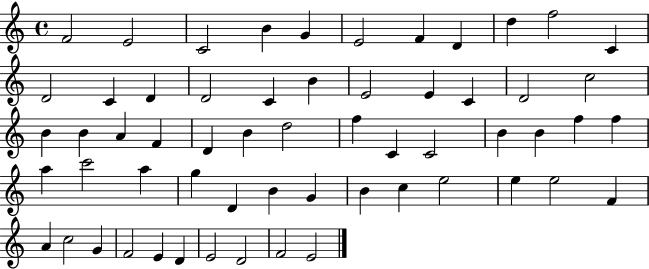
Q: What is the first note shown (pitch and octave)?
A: F4